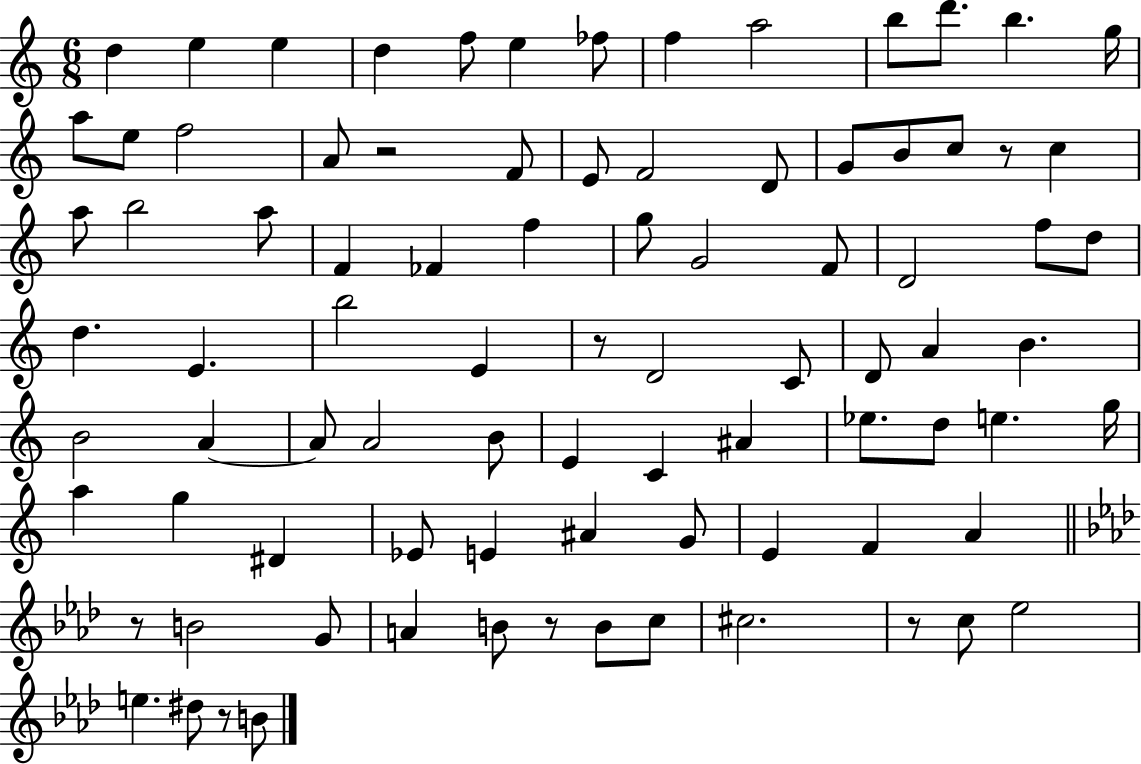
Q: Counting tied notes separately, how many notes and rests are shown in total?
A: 87